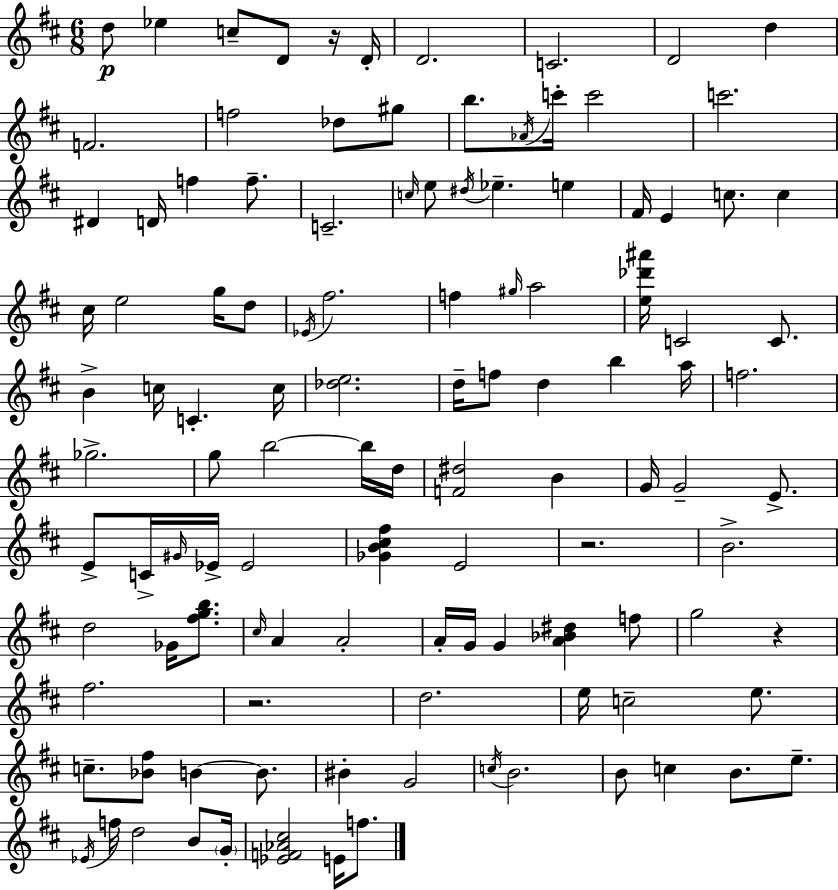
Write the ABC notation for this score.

X:1
T:
M:6/8
L:1/8
K:D
!p!d _e2 !tenuto!=c D z/2 .D/2 | D6 | =C6 | D4 d2 |
=F6 | =f4 _d ^g | b3/2 {/_A/2} .=c'/2 =c'4 | =c'6 |
^D2 =D/2 =f2 !tenuto!=f3/2 | !tenuto!=C6 | {=c/2} e {/^d/2} !tenuto!_e3 =e2 | F/2 E2 =c3/2 =c2 |
c/2 e4 g/2 d | {/_E/2} f6 | =f2 {^g/2} a4 | [e_d'^a']/2 =C4 =C3/2 |
!accent!B2 =c/2 .=C3 =c/2 | [_de]6 | !tenuto!d/2 =f d2 b2 a/2 | =f6 |
!accent!_g6 | g b4- b/2 d/2 | [=F^d]4 B2 | G/2 !tenuto!G4 !accent!E3/2 |
!accent!E !accent!=C/2 {^G/2} !accent!_E/2 _E4 | [_GBcf]2 E4 | z6 | !accent!B6 |
d4 _G/2 [f=gb]3/2 | {c/2} A2 .A4 | .A/2 G/2 G2 [A_B^d]2 =f | g4 z2 |
f6 | z6 | d6 | e/2 !tenuto!=c4 e3/2 |
!tenuto!=c3/2 [_Bf] =B2- =B3/2 | .^B2 G4 | {/=c/2} B6 | B =c2 B3/2 !tenuto!e3/2 |
{/_E/2} =f/2 d4 B .G/2 | [_E=F_Ac]4 =E/2 =f3/2 |]